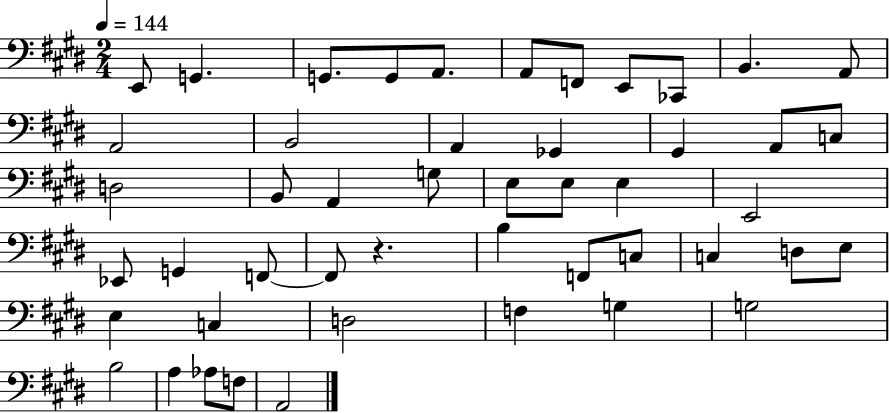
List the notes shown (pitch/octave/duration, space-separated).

E2/e G2/q. G2/e. G2/e A2/e. A2/e F2/e E2/e Cb2/e B2/q. A2/e A2/h B2/h A2/q Gb2/q G#2/q A2/e C3/e D3/h B2/e A2/q G3/e E3/e E3/e E3/q E2/h Eb2/e G2/q F2/e F2/e R/q. B3/q F2/e C3/e C3/q D3/e E3/e E3/q C3/q D3/h F3/q G3/q G3/h B3/h A3/q Ab3/e F3/e A2/h